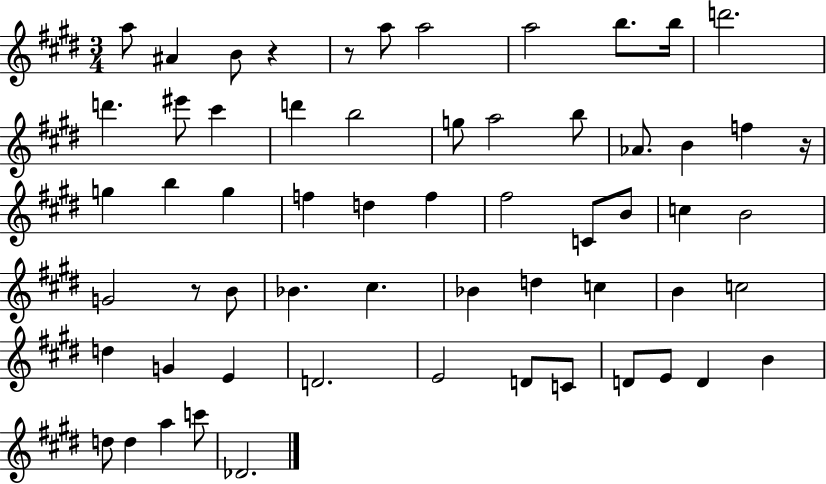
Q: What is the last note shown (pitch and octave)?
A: Db4